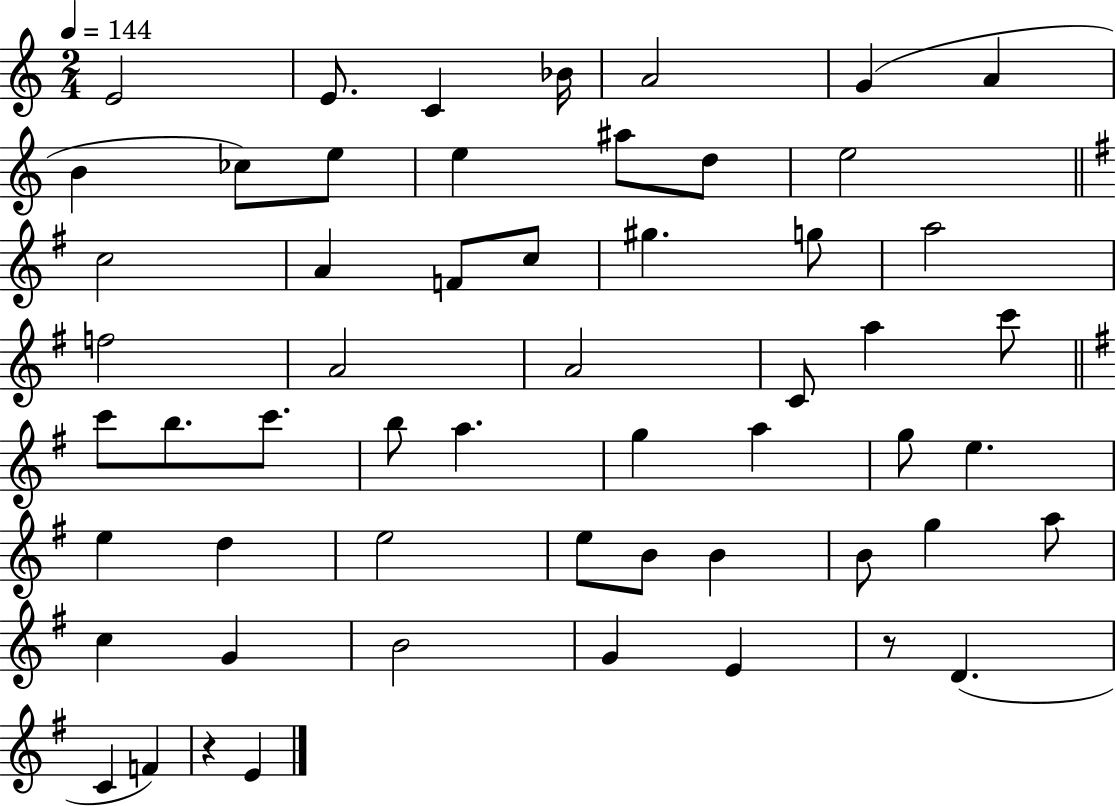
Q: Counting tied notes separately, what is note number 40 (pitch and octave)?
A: E5